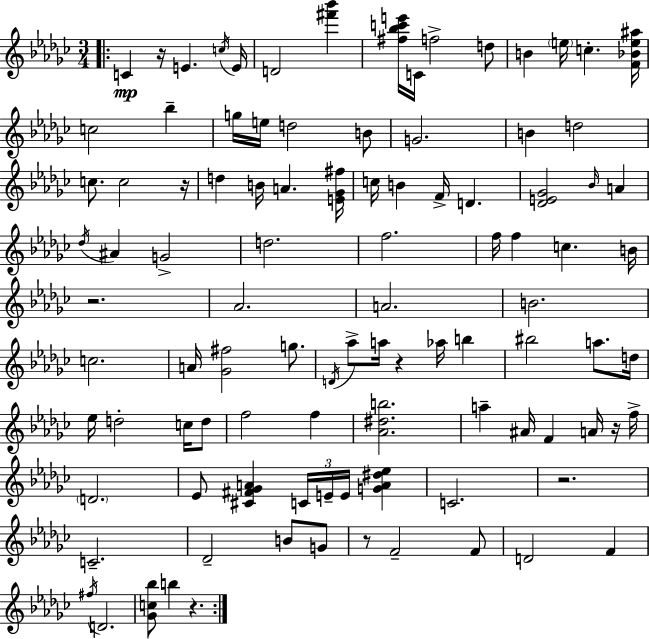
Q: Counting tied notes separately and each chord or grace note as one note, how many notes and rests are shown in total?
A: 100